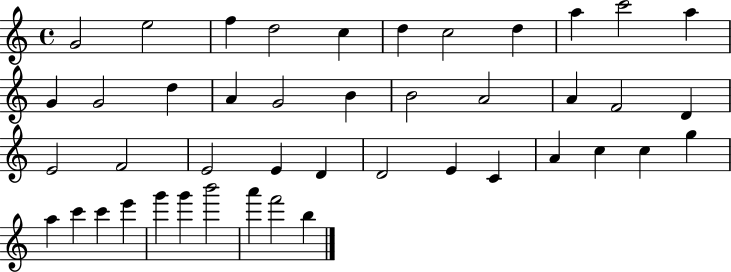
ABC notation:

X:1
T:
M:C
L:1/8
K:C
G4 e4 | f2 d4 c2 | d2 c4 d2 | a2 c'4 a2 |
G2 G4 d2 | A2 G4 B2 | B4 A4 | A2 F4 D2 |
E4 F4 | E4 E2 D2 | D4 E2 C2 | A2 c2 c2 g2 |
a2 c'2 c'2 e'2 | g'2 g'2 b'4 | a'2 f'4 b2 |]